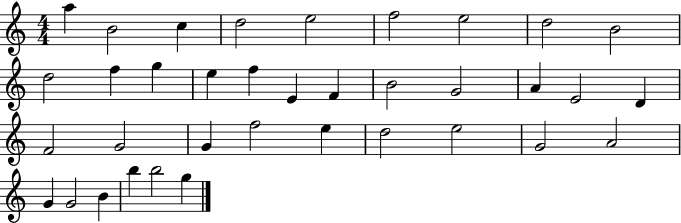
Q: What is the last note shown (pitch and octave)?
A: G5